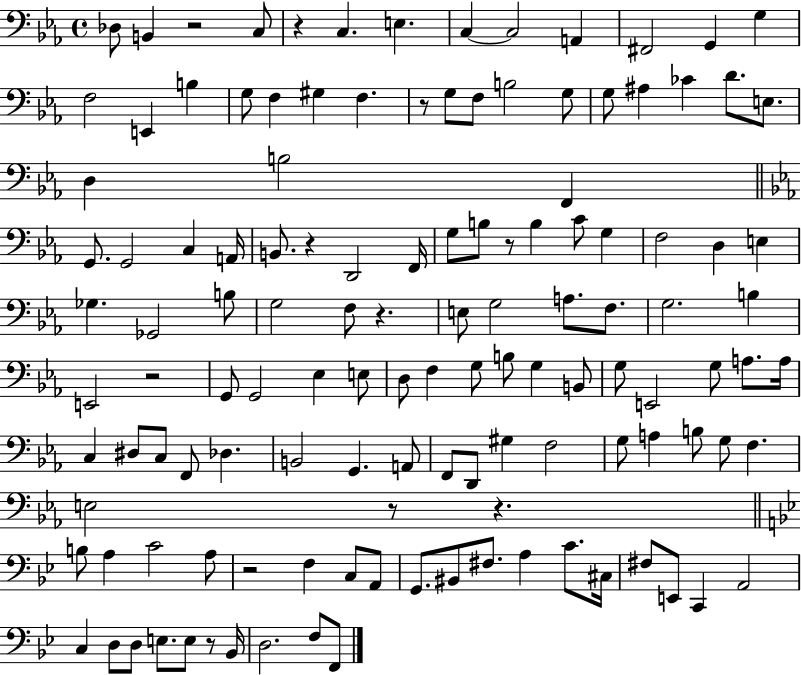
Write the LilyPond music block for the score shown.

{
  \clef bass
  \time 4/4
  \defaultTimeSignature
  \key ees \major
  des8 b,4 r2 c8 | r4 c4. e4. | c4~ c2 a,4 | fis,2 g,4 g4 | \break f2 e,4 b4 | g8 f4 gis4 f4. | r8 g8 f8 b2 g8 | g8 ais4 ces'4 d'8. e8. | \break d4 b2 f,4 | \bar "||" \break \key c \minor g,8. g,2 c4 a,16 | b,8. r4 d,2 f,16 | g8 b8 r8 b4 c'8 g4 | f2 d4 e4 | \break ges4. ges,2 b8 | g2 f8 r4. | e8 g2 a8. f8. | g2. b4 | \break e,2 r2 | g,8 g,2 ees4 e8 | d8 f4 g8 b8 g4 b,8 | g8 e,2 g8 a8. a16 | \break c4 dis8 c8 f,8 des4. | b,2 g,4. a,8 | f,8 d,8 gis4 f2 | g8 a4 b8 g8 f4. | \break e2 r8 r4. | \bar "||" \break \key bes \major b8 a4 c'2 a8 | r2 f4 c8 a,8 | g,8. bis,8 fis8. a4 c'8. cis16 | fis8 e,8 c,4 a,2 | \break c4 d8 d8 e8. e8 r8 bes,16 | d2. f8 f,8 | \bar "|."
}